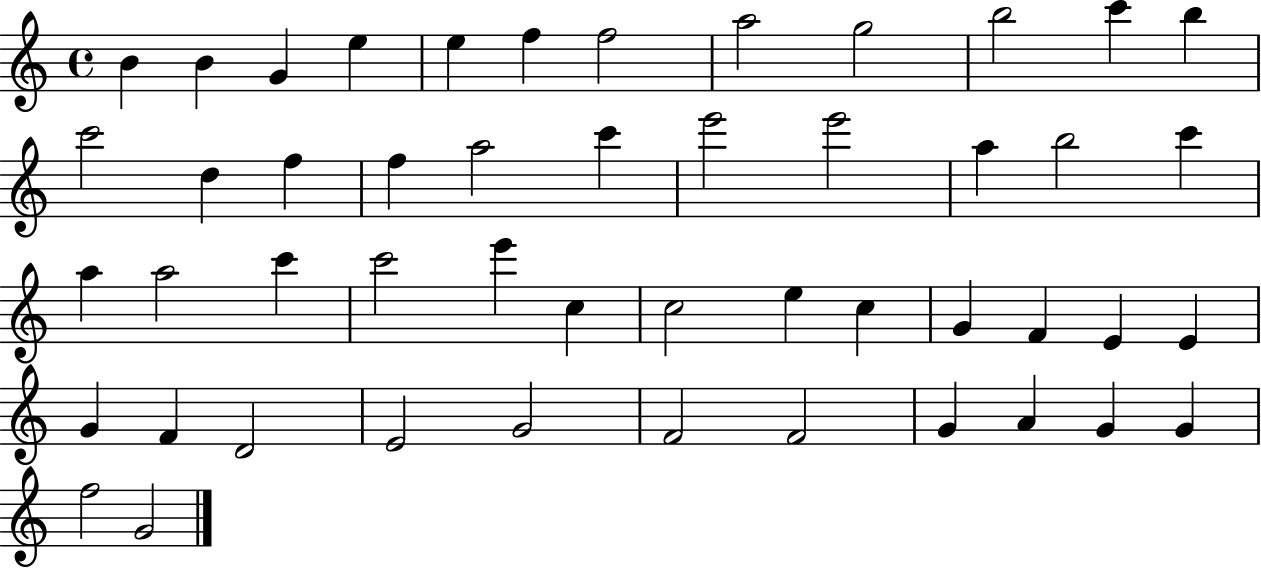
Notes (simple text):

B4/q B4/q G4/q E5/q E5/q F5/q F5/h A5/h G5/h B5/h C6/q B5/q C6/h D5/q F5/q F5/q A5/h C6/q E6/h E6/h A5/q B5/h C6/q A5/q A5/h C6/q C6/h E6/q C5/q C5/h E5/q C5/q G4/q F4/q E4/q E4/q G4/q F4/q D4/h E4/h G4/h F4/h F4/h G4/q A4/q G4/q G4/q F5/h G4/h